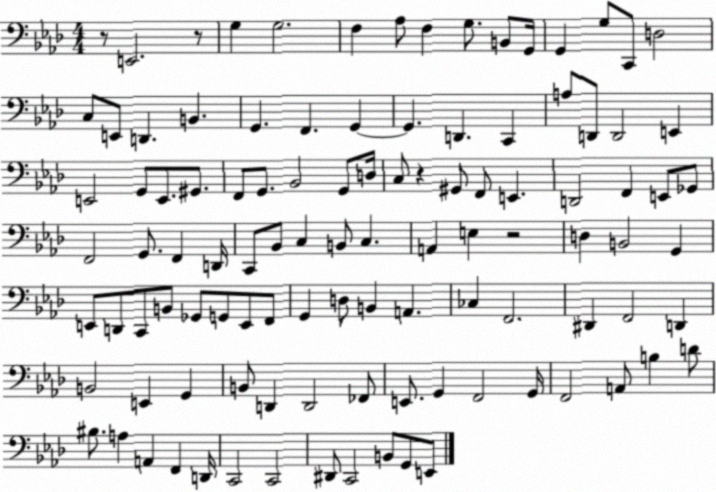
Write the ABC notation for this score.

X:1
T:
M:4/4
L:1/8
K:Ab clef=bass
z =E,,6 z | G,2 G,6 | F,2 A, F,2 G,3/2 =B,, G,,/2 | G,,2 G, C,, =D,4 |
C, =E,, =D,,3 =B,,3 | G,,3 F,,3 G,,2- | G,,3 =D,,3 C,,2 | =A, =D,, =D,,4 =E,,2 |
=E,,4 G,, =E,,3/2 ^G,,3/2 | F,, G,,3/2 B,,4 G,, =D,/2 | C, z2 ^G,, F,, =E,,3 | =D,,4 F,,2 =E,, _G,, |
F,,4 G,,3/2 F,,2 =D,,/2 | C,, B,, C,2 =B,, C,3 | =A,,2 =E,2 z4 | =D,2 =B,,4 G,,2 |
=E,, =D,, C,, =B,, _G,, =G,, =E,, F,, | G,,2 =D, =B,,2 =A,,3 | _C,2 F,,6 | ^D,,2 F,,4 =D,,2 |
=B,,4 =E,,2 G,,2 | =B,, =D,,2 =D,,4 _F,, | =E,,3/2 G,,2 F,,4 G,,/2 | F,,4 =A,, =B,2 =D |
^B,3/2 =A,2 =A,,2 F,,2 =D,,/2 | C,,4 C,,4 | ^D,, C,,4 =B,, G,, =E,, |]